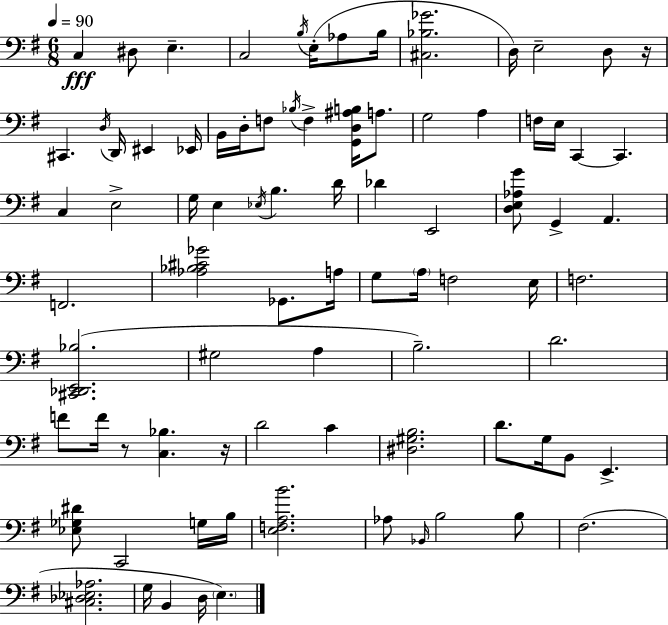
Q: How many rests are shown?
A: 3